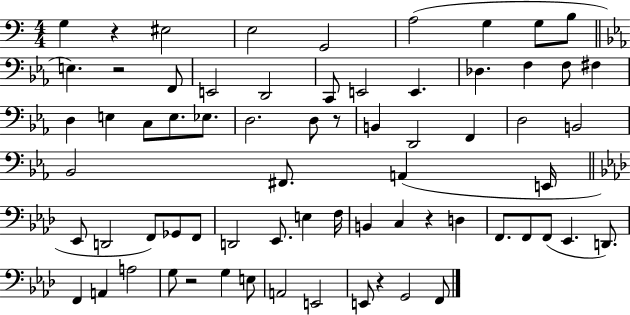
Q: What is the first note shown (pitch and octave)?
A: G3